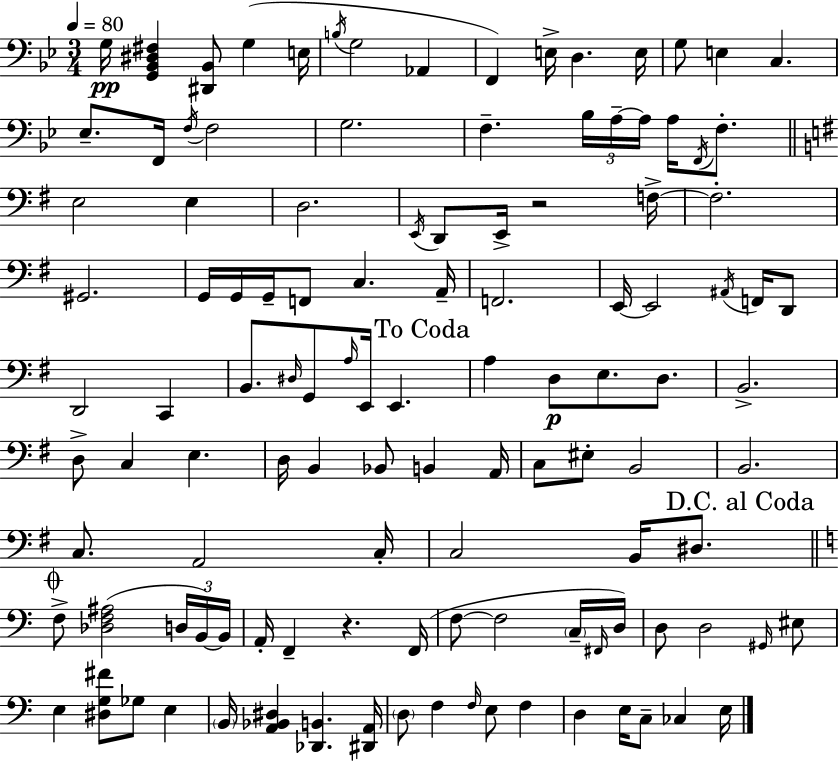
G3/s [G2,Bb2,D#3,F#3]/q [D#2,Bb2]/e G3/q E3/s {B3/s} G3/h Ab2/q F2/q E3/s D3/q. E3/s G3/e E3/q C3/q. Eb3/e. F2/s {F3/s} F3/h G3/h. F3/q. 3(Bb3/s A3/s A3/s) A3/s {F2/s} F3/e. E3/h E3/q D3/h. {E2/s} D2/e E2/s R/h F3/s F3/h. G#2/h. G2/s G2/s G2/s F2/e C3/q. A2/s F2/h. E2/s E2/h {A#2/s} F2/s D2/e D2/h C2/q B2/e. {D#3/s} G2/e {A3/s} E2/s E2/q. A3/q D3/e E3/e. D3/e. B2/h. D3/e C3/q E3/q. D3/s B2/q Bb2/e B2/q A2/s C3/e E#3/e B2/h B2/h. C3/e. A2/h C3/s C3/h B2/s D#3/e. F3/e [Db3,F3,A#3]/h 3(D3/s B2/s B2/s) A2/s F2/q R/q. F2/s F3/e F3/h C3/s {F#2/s} D3/s D3/e D3/h {G#2/s} E#3/e E3/q [D#3,G3,F#4]/e Gb3/e E3/q B2/s [A2,Bb2,D#3]/q [Db2,B2]/q. [D#2,A2]/s D3/e F3/q {F3/s} E3/e F3/q D3/q E3/s C3/e Cb3/q E3/s